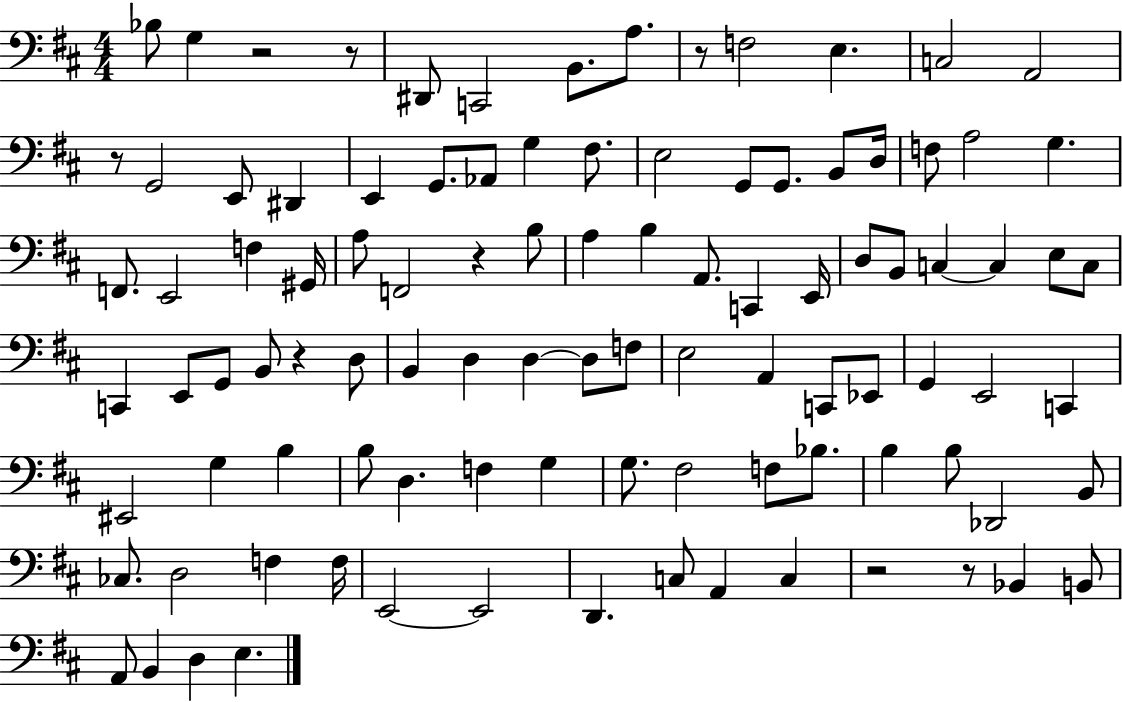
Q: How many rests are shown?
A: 8